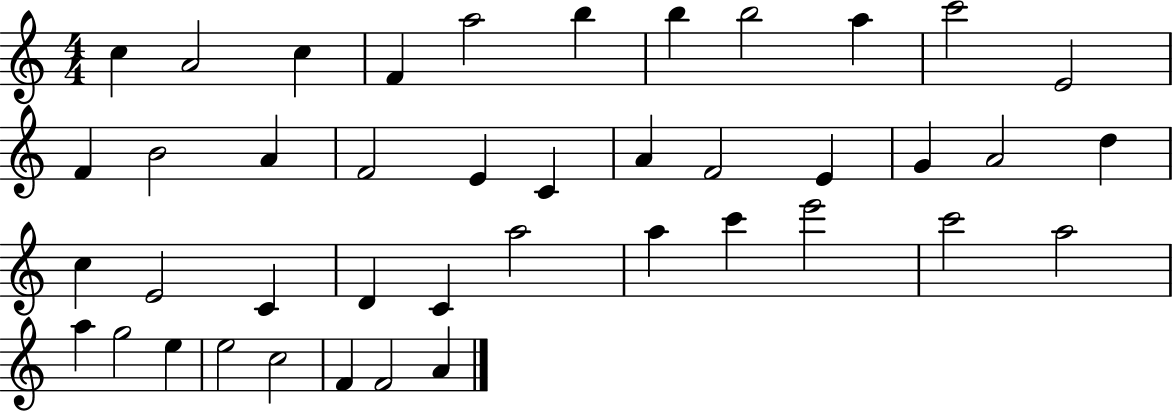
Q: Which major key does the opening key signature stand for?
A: C major